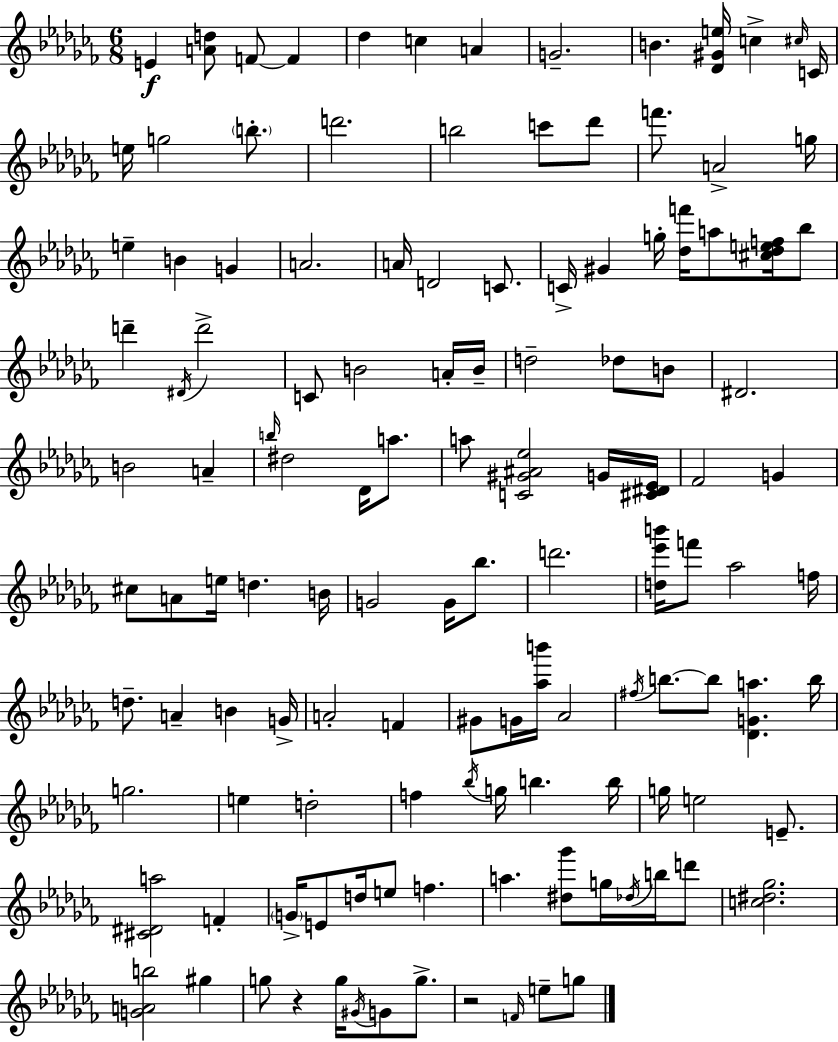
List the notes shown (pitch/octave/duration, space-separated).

E4/q [A4,D5]/e F4/e F4/q Db5/q C5/q A4/q G4/h. B4/q. [Db4,G#4,E5]/s C5/q {C#5/s} C4/s E5/s G5/h B5/e. D6/h. B5/h C6/e Db6/e F6/e. A4/h G5/s E5/q B4/q G4/q A4/h. A4/s D4/h C4/e. C4/s G#4/q G5/s [Db5,F6]/s A5/e [C#5,Db5,E5,F5]/s Bb5/e D6/q {D#4/s} D6/h C4/e B4/h A4/s B4/s D5/h Db5/e B4/e D#4/h. B4/h A4/q {B5/s} D#5/h Db4/s A5/e. A5/e [C4,G#4,A#4,Eb5]/h G4/s [C#4,D#4,Eb4]/s Fb4/h G4/q C#5/e A4/e E5/s D5/q. B4/s G4/h G4/s Bb5/e. D6/h. [D5,Eb6,B6]/s F6/e Ab5/h F5/s D5/e. A4/q B4/q G4/s A4/h F4/q G#4/e G4/s [Ab5,B6]/s Ab4/h {F#5/s} B5/e. B5/e [Db4,G4,A5]/q. B5/s G5/h. E5/q D5/h F5/q {Bb5/s} G5/s B5/q. B5/s G5/s E5/h E4/e. [C#4,D#4,A5]/h F4/q G4/s E4/e D5/s E5/e F5/q. A5/q. [D#5,Gb6]/e G5/s {Db5/s} B5/s D6/e [C5,D#5,Gb5]/h. [G4,A4,B5]/h G#5/q G5/e R/q G5/s {G#4/s} G4/e G5/e. R/h {F4/s} E5/e G5/e